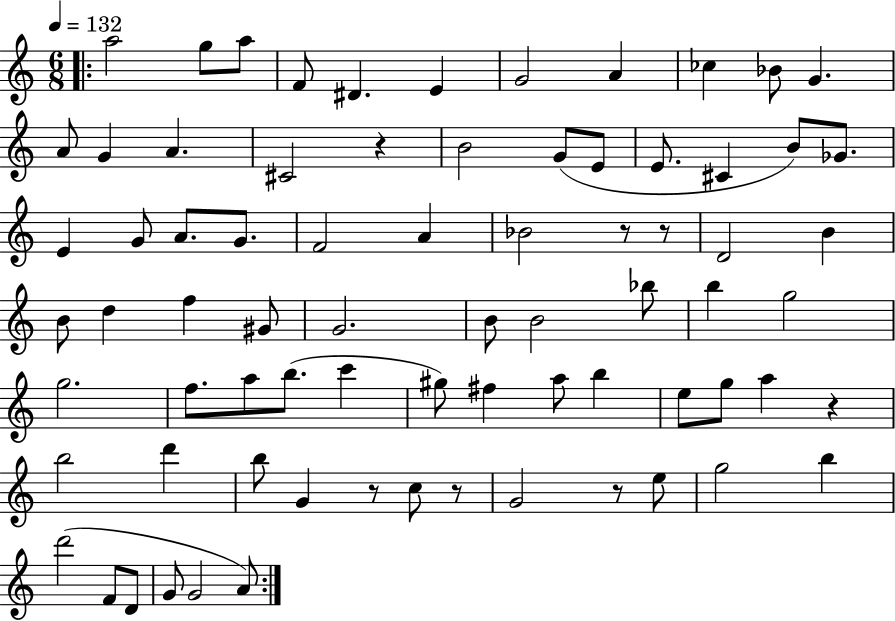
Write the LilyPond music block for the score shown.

{
  \clef treble
  \numericTimeSignature
  \time 6/8
  \key c \major
  \tempo 4 = 132
  \repeat volta 2 { \bar ".|:" a''2 g''8 a''8 | f'8 dis'4. e'4 | g'2 a'4 | ces''4 bes'8 g'4. | \break a'8 g'4 a'4. | cis'2 r4 | b'2 g'8( e'8 | e'8. cis'4 b'8) ges'8. | \break e'4 g'8 a'8. g'8. | f'2 a'4 | bes'2 r8 r8 | d'2 b'4 | \break b'8 d''4 f''4 gis'8 | g'2. | b'8 b'2 bes''8 | b''4 g''2 | \break g''2. | f''8. a''8 b''8.( c'''4 | gis''8) fis''4 a''8 b''4 | e''8 g''8 a''4 r4 | \break b''2 d'''4 | b''8 g'4 r8 c''8 r8 | g'2 r8 e''8 | g''2 b''4 | \break d'''2( f'8 d'8 | g'8 g'2 a'8) | }
}